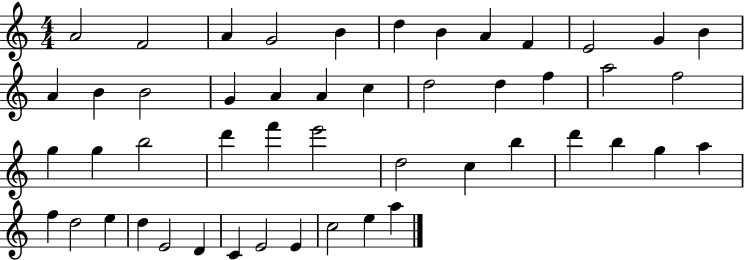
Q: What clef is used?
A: treble